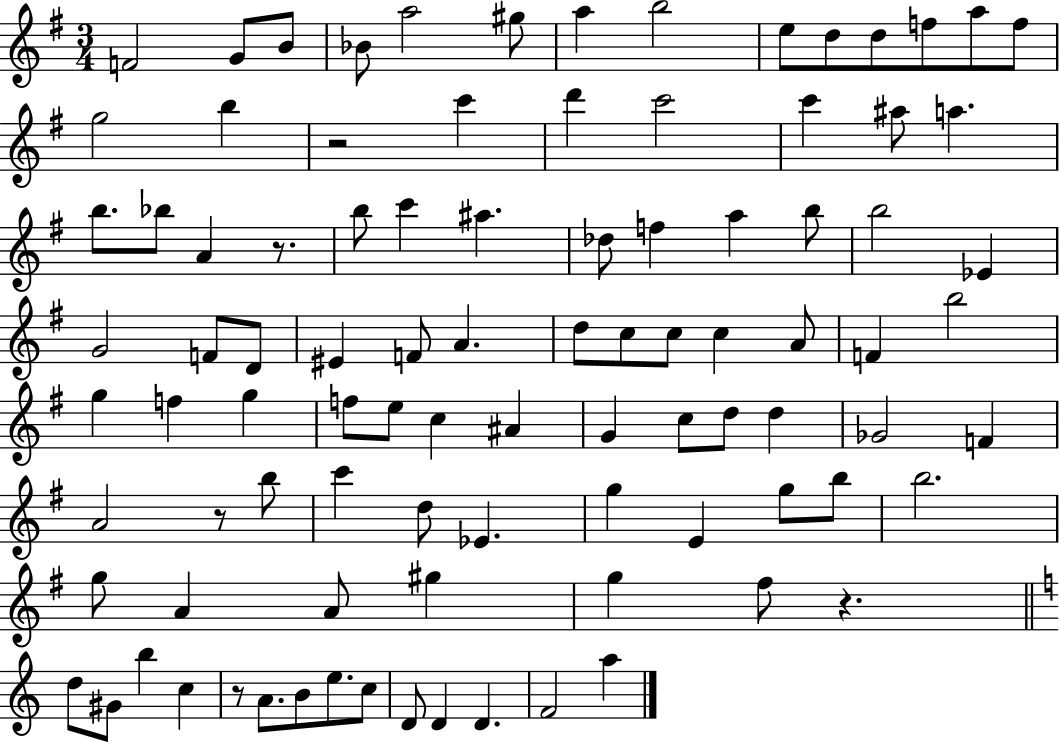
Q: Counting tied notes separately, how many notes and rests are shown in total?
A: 94